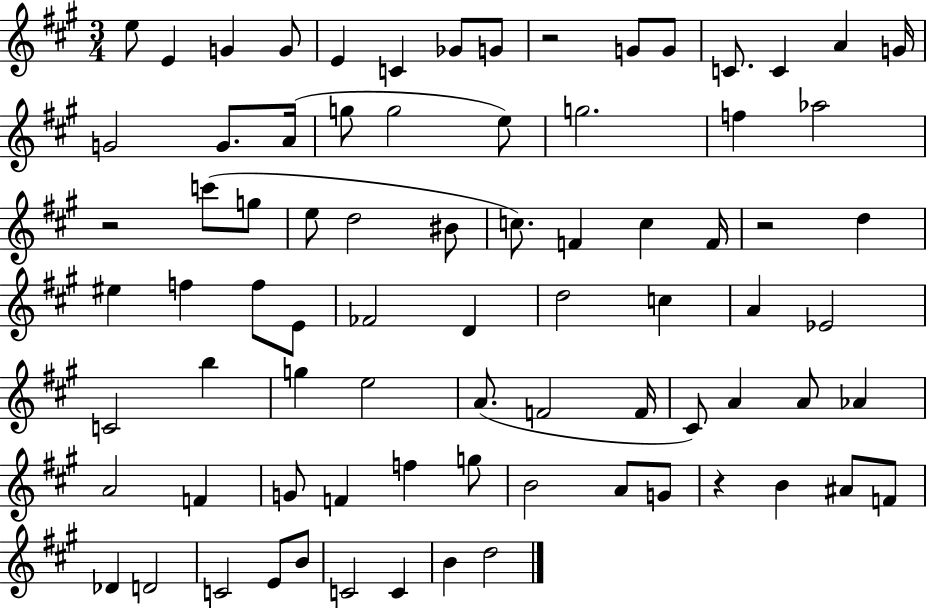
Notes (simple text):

E5/e E4/q G4/q G4/e E4/q C4/q Gb4/e G4/e R/h G4/e G4/e C4/e. C4/q A4/q G4/s G4/h G4/e. A4/s G5/e G5/h E5/e G5/h. F5/q Ab5/h R/h C6/e G5/e E5/e D5/h B#4/e C5/e. F4/q C5/q F4/s R/h D5/q E#5/q F5/q F5/e E4/e Fb4/h D4/q D5/h C5/q A4/q Eb4/h C4/h B5/q G5/q E5/h A4/e. F4/h F4/s C#4/e A4/q A4/e Ab4/q A4/h F4/q G4/e F4/q F5/q G5/e B4/h A4/e G4/e R/q B4/q A#4/e F4/e Db4/q D4/h C4/h E4/e B4/e C4/h C4/q B4/q D5/h